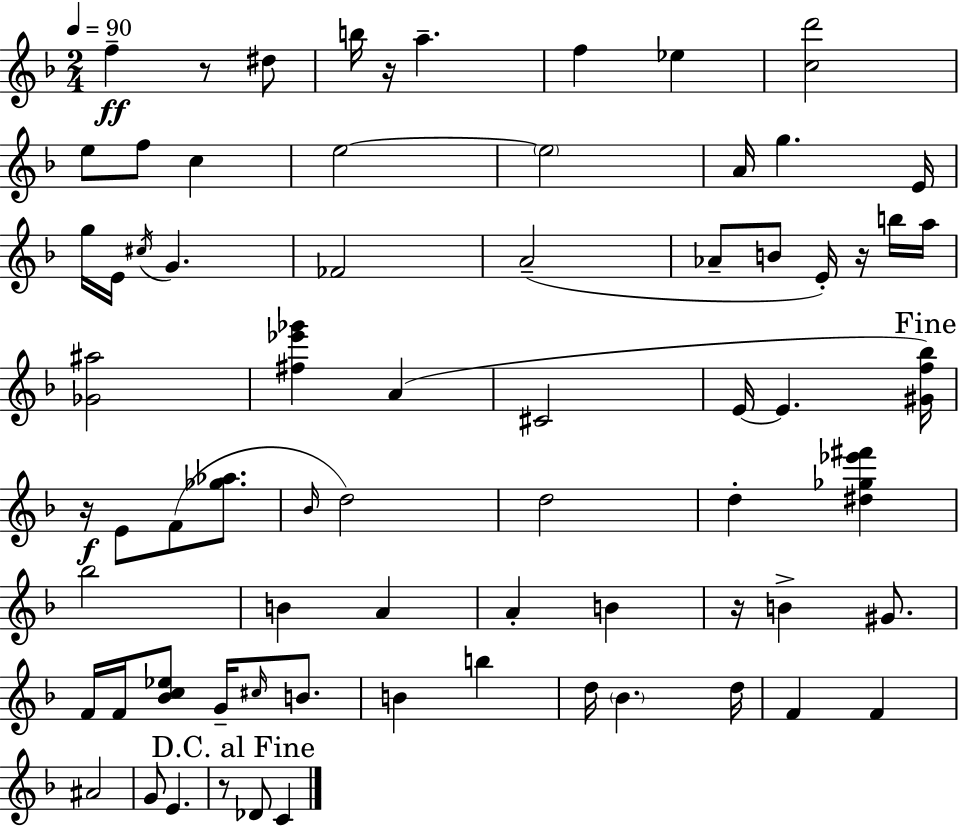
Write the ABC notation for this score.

X:1
T:
M:2/4
L:1/8
Q:1/4=90
K:Dm
!ff!!tenuto!f2 z ^d | =b/2 z/2 !tenuto!a3 | f2 _e2 | [cd']4 |
e f c2 | e4- | e4 | A/2 g3 E/2 |
g/2 E/2 {/^c/2} G3 | _F4 | (!tenuto!A4 | !tenuto!_A =B .E/2) z/2 =b/2 =a/2 |
[_G^a]4 | [^f_e'_g']2 (A2 | ^C4 | E/2- E3 [^Gfb]/2) "^Fine"|
!f!z/2 E (F [_g_a]3/2 | {B/2} d4) | d4 | .d2 [^d_g_e'^f']2 |
b4 | =B2 A2 | .A2 =B2 | z/2 !accent!=B2 ^G3/2 |
F/2 F/2 [Bc_e] !tenuto!G/2 {^c/2} =B3/2 | =B2 =b2 | d/2 B3 d/2 | F2 F2 |
^A4 | G E3 | z _D C2 "^D.C. al Fine"|]